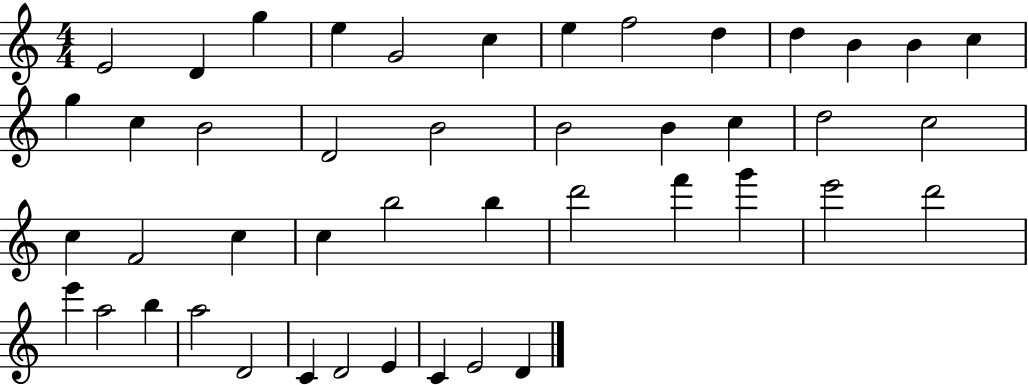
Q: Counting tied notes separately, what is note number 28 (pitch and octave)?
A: B5